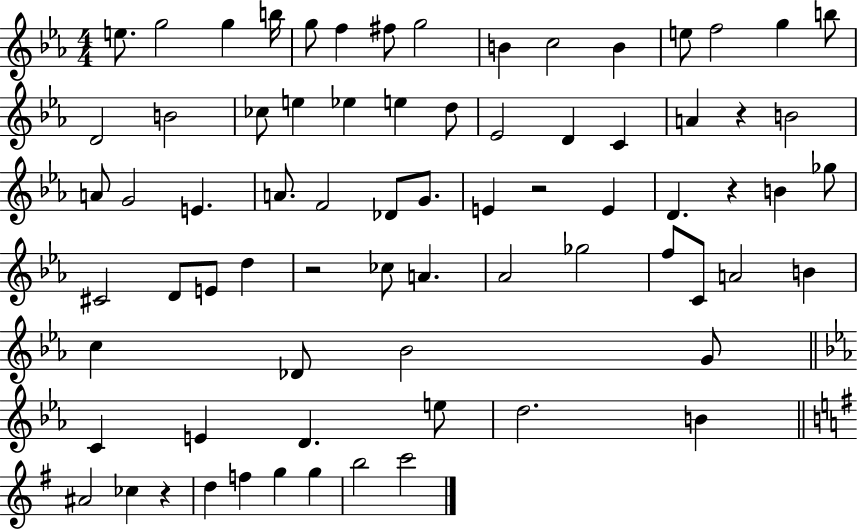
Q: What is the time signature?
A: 4/4